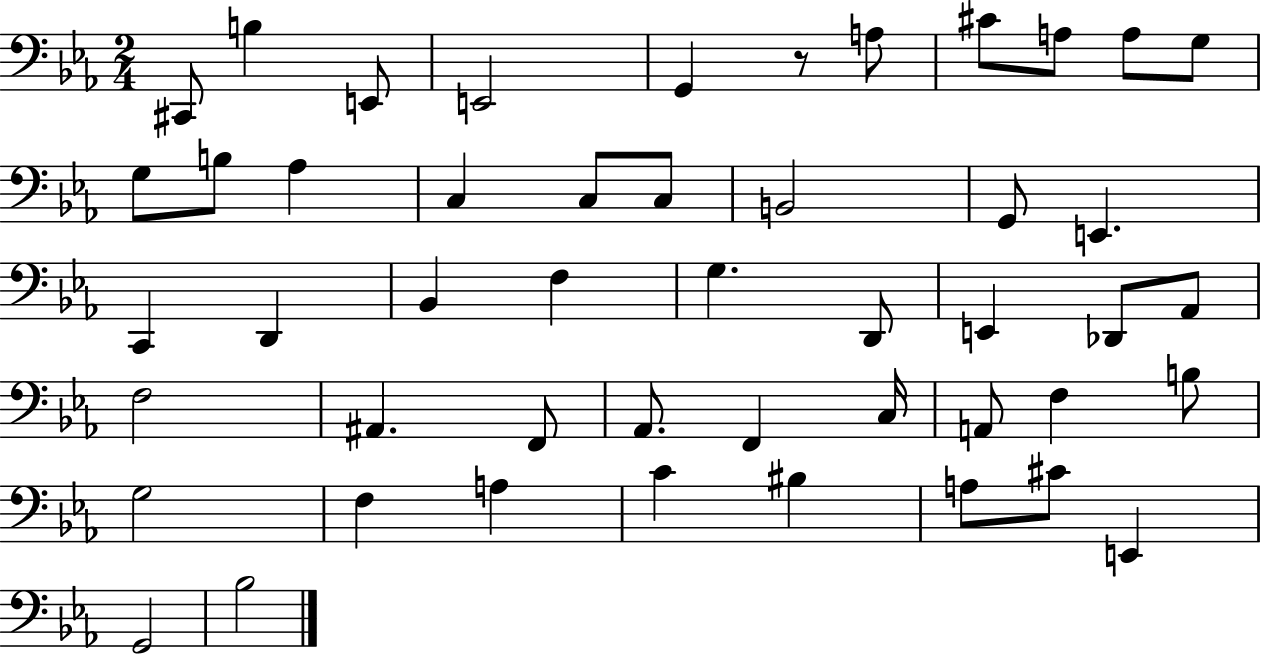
C#2/e B3/q E2/e E2/h G2/q R/e A3/e C#4/e A3/e A3/e G3/e G3/e B3/e Ab3/q C3/q C3/e C3/e B2/h G2/e E2/q. C2/q D2/q Bb2/q F3/q G3/q. D2/e E2/q Db2/e Ab2/e F3/h A#2/q. F2/e Ab2/e. F2/q C3/s A2/e F3/q B3/e G3/h F3/q A3/q C4/q B#3/q A3/e C#4/e E2/q G2/h Bb3/h